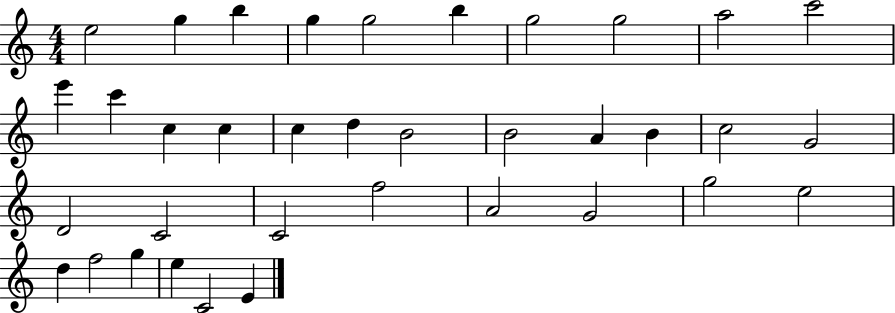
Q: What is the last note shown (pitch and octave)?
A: E4